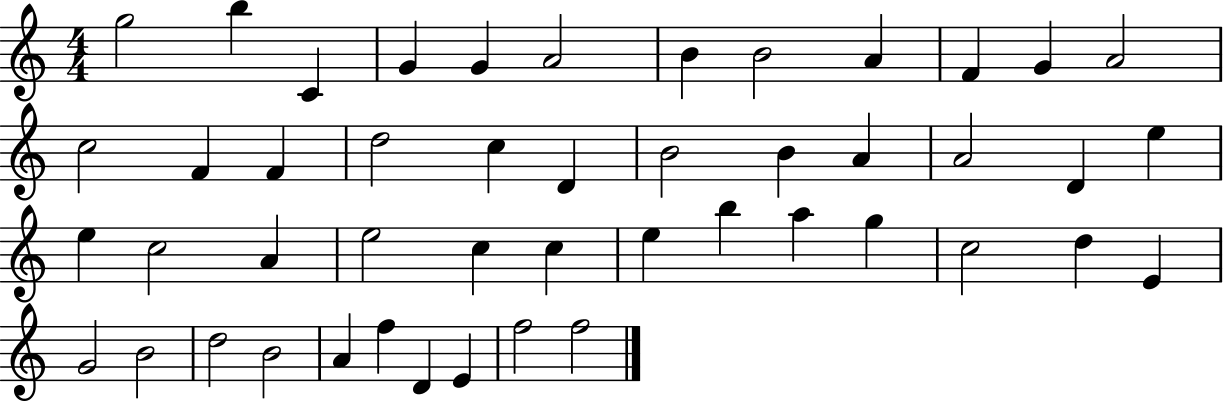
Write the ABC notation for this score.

X:1
T:
M:4/4
L:1/8
K:C
g4 b2 C2 | G2 G2 A4 | B2 B4 A2 | F2 G2 A4 |
c4 F2 F2 | d4 c2 D2 | B4 B2 A2 | A4 D2 e2 |
e2 c4 A2 | e4 c2 c2 | e2 b2 a2 g2 | c4 d2 E2 |
G4 B4 | d4 B4 | A2 f2 D2 E2 | f4 f4 |]